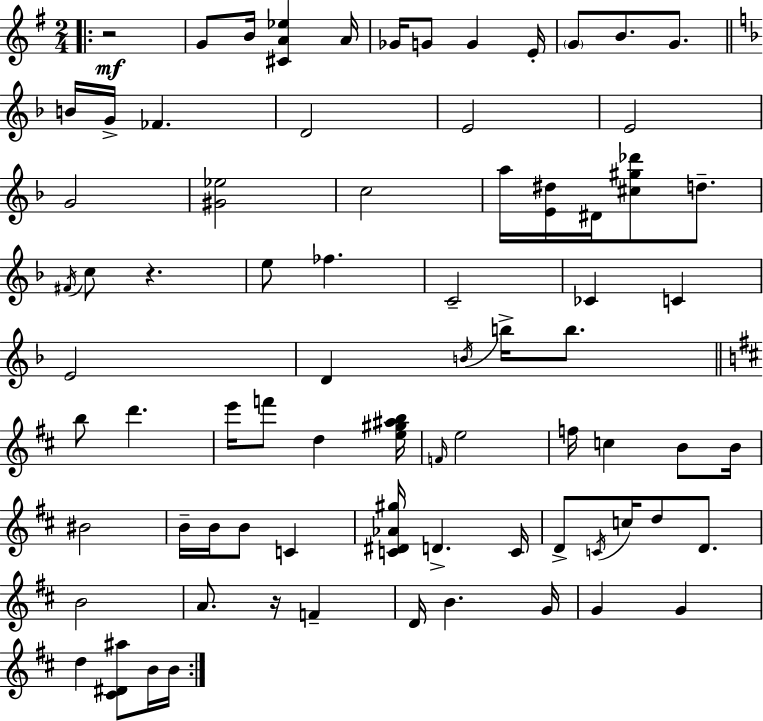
R/h G4/e B4/s [C#4,A4,Eb5]/q A4/s Gb4/s G4/e G4/q E4/s G4/e B4/e. G4/e. B4/s G4/s Fb4/q. D4/h E4/h E4/h G4/h [G#4,Eb5]/h C5/h A5/s [E4,D#5]/s D#4/s [C#5,G#5,Db6]/e D5/e. {F#4/s} C5/e R/q. E5/e Fb5/q. C4/h Cb4/q C4/q E4/h D4/q {B4/s} B5/s B5/e. B5/e D6/q. E6/s F6/e D5/q [E5,G#5,A#5,B5]/s {F4/s} E5/h F5/s C5/q B4/e B4/s B#4/h B4/s B4/s B4/e C4/q [C4,D#4,Ab4,G#5]/s D4/q. C4/s D4/e {C4/s} C5/s D5/e D4/e. B4/h A4/e. R/s F4/q D4/s B4/q. G4/s G4/q G4/q D5/q [C#4,D#4,A#5]/e B4/s B4/s